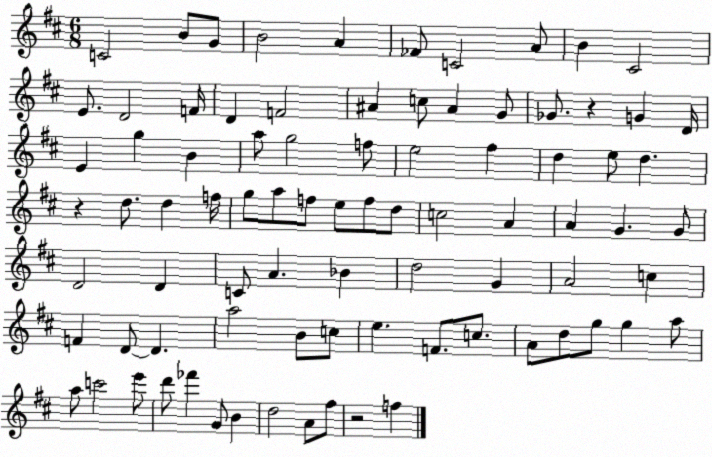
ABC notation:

X:1
T:
M:6/8
L:1/8
K:D
=C4 B G | B4 A2 | _F =C4 A | B2 C4 |
E3/2 D4 =F/2 | D2 =F4 | ^A2 =c ^A2 G | _G3/2 z2 =G2 D/2 |
E2 g2 B2 | a g4 =f | e4 f2 | d2 e d3 |
z2 d3/2 d2 =f/2 | g a =f e =f d | =c4 A2 | A2 G3 G |
D4 D2 | =C A3 _B2 | d4 G2 | A4 =c2 |
=F2 D- D3 | a4 B =c | e3 =F3/2 =c3/2 | A d g g2 a |
a =c'4 e' | d' _f'2 G B2 | d4 A f | z4 =f2 |]